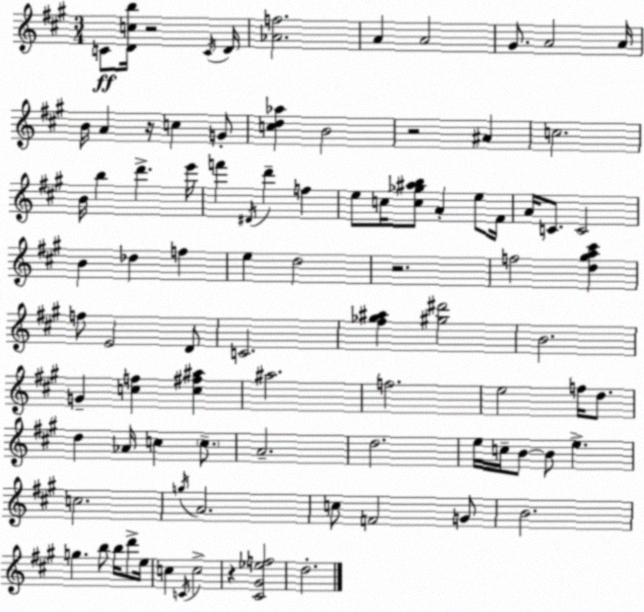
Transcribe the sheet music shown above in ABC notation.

X:1
T:
M:3/4
L:1/8
K:A
!ff!=C [D=cb]/2 z4 {/=C/2} D/2 | [_A=f]6 | A2 A4 | G3/2 A4 A/2 |
B/2 A2 z/2 =c2 .=G | [=cd_a]2 B4 | z4 ^A2 | =c6 |
B/2 b2 !accent!d'3 e'/2 | =f'2 {/^D/2} !tenuto!=d'2 =f2 | e =c/2 [=c_g^ab] .=A2 e F/2 | A/2 =C3/2 =C4 |
B2 _d2 =f2 | e2 d4 | z6 | =f4 [dgac']2 |
=f E4 D | =C6 | [f_g^a]2 [^g^d']4 | B6 |
!tenuto!=G2 [=c=f]2 [=c^f^a]2 | ^a6 | =f6 | e4 =f/2 d3/2 |
d2 _A/2 =c2 !tenuto!=c3/2 | !tenuto!A6 | d6 | e/2 !tenuto!=c/2 B- B !accent!e3 |
=c6 | {/=g/2} A6 | =c =F4 =G | B6 |
=g3 b b/2 !accent!d' e/2 | =c2 {/=C/2} !accent!=c4 | z2 [CG_e=f]4 | .d6 |]